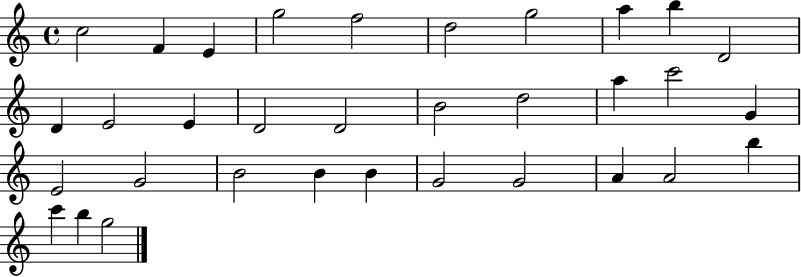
C5/h F4/q E4/q G5/h F5/h D5/h G5/h A5/q B5/q D4/h D4/q E4/h E4/q D4/h D4/h B4/h D5/h A5/q C6/h G4/q E4/h G4/h B4/h B4/q B4/q G4/h G4/h A4/q A4/h B5/q C6/q B5/q G5/h